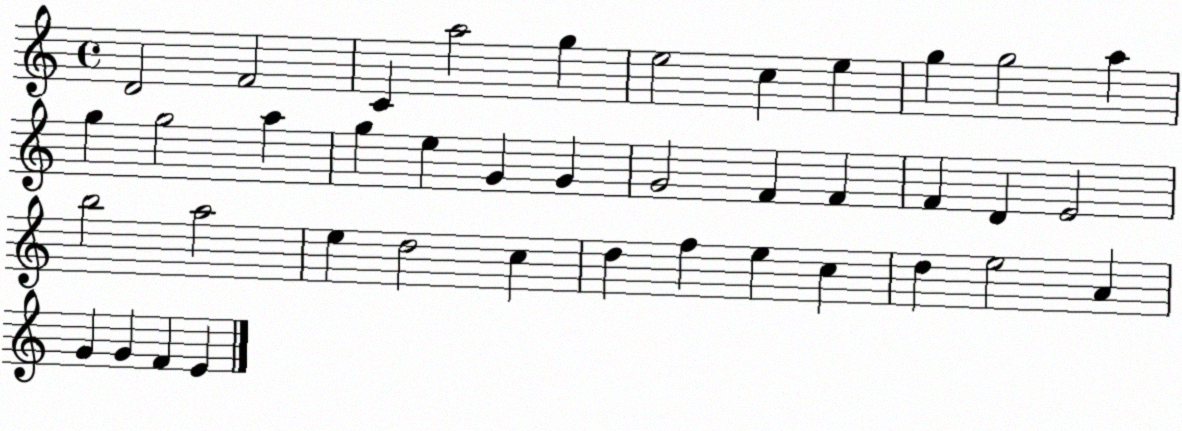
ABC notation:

X:1
T:
M:C
L:1/8
K:C
D4 F4 | C2 a4 g2 | e4 c2 e2 | g2 g4 a2 |
g2 g4 a2 | g2 e2 G2 G2 | G4 F2 F2 | F2 D2 E4 |
b4 a4 | e2 d4 c2 | d2 f2 e2 c2 | d2 e4 A2 |
G2 G2 F2 E2 |]